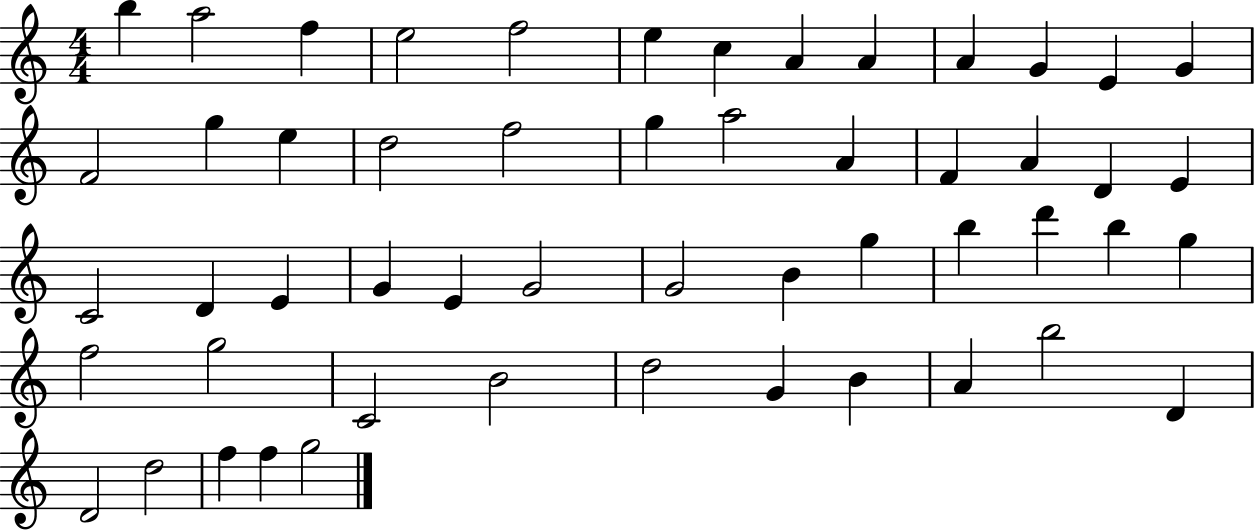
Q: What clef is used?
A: treble